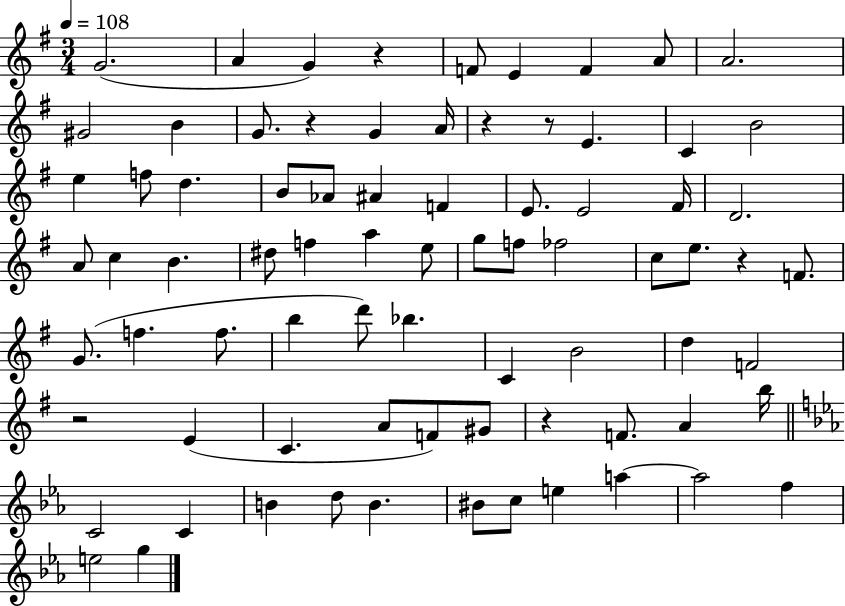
{
  \clef treble
  \numericTimeSignature
  \time 3/4
  \key g \major
  \tempo 4 = 108
  g'2.( | a'4 g'4) r4 | f'8 e'4 f'4 a'8 | a'2. | \break gis'2 b'4 | g'8. r4 g'4 a'16 | r4 r8 e'4. | c'4 b'2 | \break e''4 f''8 d''4. | b'8 aes'8 ais'4 f'4 | e'8. e'2 fis'16 | d'2. | \break a'8 c''4 b'4. | dis''8 f''4 a''4 e''8 | g''8 f''8 fes''2 | c''8 e''8. r4 f'8. | \break g'8.( f''4. f''8. | b''4 d'''8) bes''4. | c'4 b'2 | d''4 f'2 | \break r2 e'4( | c'4. a'8 f'8) gis'8 | r4 f'8. a'4 b''16 | \bar "||" \break \key c \minor c'2 c'4 | b'4 d''8 b'4. | bis'8 c''8 e''4 a''4~ | a''2 f''4 | \break e''2 g''4 | \bar "|."
}